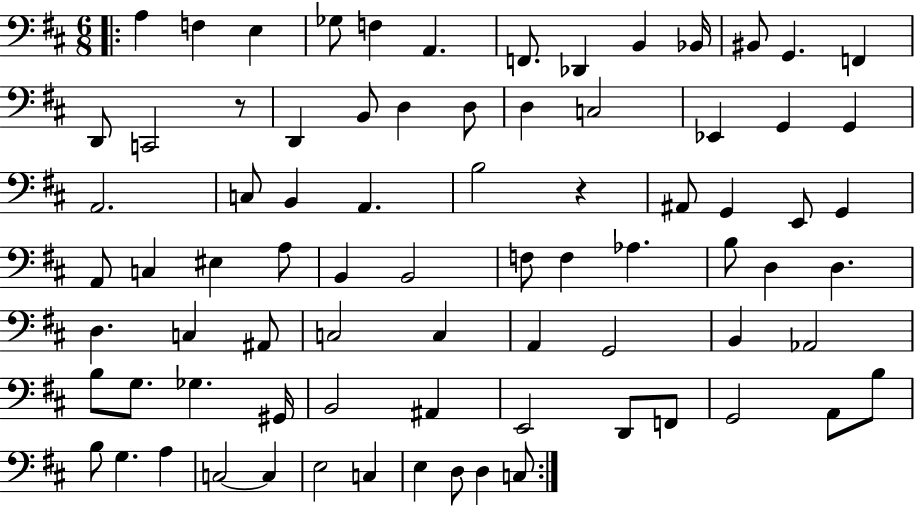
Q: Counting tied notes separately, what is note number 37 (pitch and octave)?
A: A3